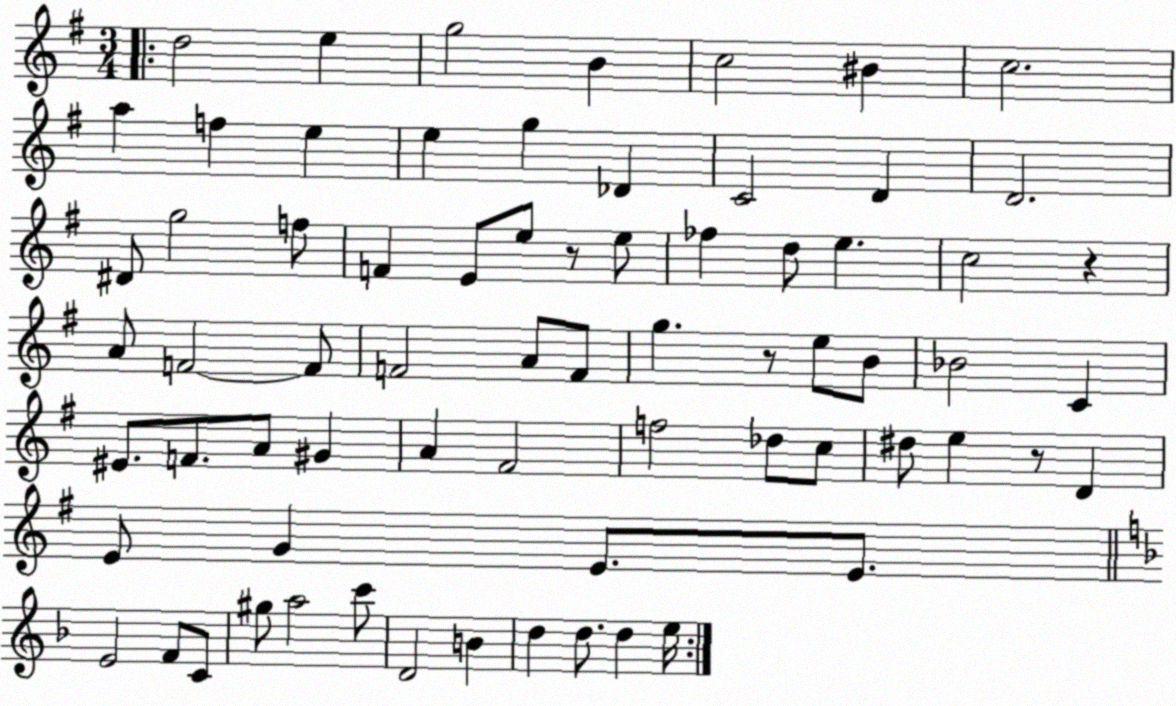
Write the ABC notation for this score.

X:1
T:
M:3/4
L:1/8
K:G
|: d4 e2 | g4 B2 | c4 ^B2 | c6 |
a2 =f2 e2 | e2 g2 _D2 | C4 D2 | D6 |
^D g4 =f | =F2 E e z e | _f2 d e3 | c4 z2 |
A =F4- =F | =F4 A =F | g3 z e B | _B4 C2 |
^E3/2 =F3/2 A ^G2 | A2 F4 | =f4 _d c | ^d e2 z =D2 |
E G2 E3/2 E3/2 ||
K:F
E4 F C | ^g a4 c' | D4 =B2 | d2 d3/2 d2 e/2 :|